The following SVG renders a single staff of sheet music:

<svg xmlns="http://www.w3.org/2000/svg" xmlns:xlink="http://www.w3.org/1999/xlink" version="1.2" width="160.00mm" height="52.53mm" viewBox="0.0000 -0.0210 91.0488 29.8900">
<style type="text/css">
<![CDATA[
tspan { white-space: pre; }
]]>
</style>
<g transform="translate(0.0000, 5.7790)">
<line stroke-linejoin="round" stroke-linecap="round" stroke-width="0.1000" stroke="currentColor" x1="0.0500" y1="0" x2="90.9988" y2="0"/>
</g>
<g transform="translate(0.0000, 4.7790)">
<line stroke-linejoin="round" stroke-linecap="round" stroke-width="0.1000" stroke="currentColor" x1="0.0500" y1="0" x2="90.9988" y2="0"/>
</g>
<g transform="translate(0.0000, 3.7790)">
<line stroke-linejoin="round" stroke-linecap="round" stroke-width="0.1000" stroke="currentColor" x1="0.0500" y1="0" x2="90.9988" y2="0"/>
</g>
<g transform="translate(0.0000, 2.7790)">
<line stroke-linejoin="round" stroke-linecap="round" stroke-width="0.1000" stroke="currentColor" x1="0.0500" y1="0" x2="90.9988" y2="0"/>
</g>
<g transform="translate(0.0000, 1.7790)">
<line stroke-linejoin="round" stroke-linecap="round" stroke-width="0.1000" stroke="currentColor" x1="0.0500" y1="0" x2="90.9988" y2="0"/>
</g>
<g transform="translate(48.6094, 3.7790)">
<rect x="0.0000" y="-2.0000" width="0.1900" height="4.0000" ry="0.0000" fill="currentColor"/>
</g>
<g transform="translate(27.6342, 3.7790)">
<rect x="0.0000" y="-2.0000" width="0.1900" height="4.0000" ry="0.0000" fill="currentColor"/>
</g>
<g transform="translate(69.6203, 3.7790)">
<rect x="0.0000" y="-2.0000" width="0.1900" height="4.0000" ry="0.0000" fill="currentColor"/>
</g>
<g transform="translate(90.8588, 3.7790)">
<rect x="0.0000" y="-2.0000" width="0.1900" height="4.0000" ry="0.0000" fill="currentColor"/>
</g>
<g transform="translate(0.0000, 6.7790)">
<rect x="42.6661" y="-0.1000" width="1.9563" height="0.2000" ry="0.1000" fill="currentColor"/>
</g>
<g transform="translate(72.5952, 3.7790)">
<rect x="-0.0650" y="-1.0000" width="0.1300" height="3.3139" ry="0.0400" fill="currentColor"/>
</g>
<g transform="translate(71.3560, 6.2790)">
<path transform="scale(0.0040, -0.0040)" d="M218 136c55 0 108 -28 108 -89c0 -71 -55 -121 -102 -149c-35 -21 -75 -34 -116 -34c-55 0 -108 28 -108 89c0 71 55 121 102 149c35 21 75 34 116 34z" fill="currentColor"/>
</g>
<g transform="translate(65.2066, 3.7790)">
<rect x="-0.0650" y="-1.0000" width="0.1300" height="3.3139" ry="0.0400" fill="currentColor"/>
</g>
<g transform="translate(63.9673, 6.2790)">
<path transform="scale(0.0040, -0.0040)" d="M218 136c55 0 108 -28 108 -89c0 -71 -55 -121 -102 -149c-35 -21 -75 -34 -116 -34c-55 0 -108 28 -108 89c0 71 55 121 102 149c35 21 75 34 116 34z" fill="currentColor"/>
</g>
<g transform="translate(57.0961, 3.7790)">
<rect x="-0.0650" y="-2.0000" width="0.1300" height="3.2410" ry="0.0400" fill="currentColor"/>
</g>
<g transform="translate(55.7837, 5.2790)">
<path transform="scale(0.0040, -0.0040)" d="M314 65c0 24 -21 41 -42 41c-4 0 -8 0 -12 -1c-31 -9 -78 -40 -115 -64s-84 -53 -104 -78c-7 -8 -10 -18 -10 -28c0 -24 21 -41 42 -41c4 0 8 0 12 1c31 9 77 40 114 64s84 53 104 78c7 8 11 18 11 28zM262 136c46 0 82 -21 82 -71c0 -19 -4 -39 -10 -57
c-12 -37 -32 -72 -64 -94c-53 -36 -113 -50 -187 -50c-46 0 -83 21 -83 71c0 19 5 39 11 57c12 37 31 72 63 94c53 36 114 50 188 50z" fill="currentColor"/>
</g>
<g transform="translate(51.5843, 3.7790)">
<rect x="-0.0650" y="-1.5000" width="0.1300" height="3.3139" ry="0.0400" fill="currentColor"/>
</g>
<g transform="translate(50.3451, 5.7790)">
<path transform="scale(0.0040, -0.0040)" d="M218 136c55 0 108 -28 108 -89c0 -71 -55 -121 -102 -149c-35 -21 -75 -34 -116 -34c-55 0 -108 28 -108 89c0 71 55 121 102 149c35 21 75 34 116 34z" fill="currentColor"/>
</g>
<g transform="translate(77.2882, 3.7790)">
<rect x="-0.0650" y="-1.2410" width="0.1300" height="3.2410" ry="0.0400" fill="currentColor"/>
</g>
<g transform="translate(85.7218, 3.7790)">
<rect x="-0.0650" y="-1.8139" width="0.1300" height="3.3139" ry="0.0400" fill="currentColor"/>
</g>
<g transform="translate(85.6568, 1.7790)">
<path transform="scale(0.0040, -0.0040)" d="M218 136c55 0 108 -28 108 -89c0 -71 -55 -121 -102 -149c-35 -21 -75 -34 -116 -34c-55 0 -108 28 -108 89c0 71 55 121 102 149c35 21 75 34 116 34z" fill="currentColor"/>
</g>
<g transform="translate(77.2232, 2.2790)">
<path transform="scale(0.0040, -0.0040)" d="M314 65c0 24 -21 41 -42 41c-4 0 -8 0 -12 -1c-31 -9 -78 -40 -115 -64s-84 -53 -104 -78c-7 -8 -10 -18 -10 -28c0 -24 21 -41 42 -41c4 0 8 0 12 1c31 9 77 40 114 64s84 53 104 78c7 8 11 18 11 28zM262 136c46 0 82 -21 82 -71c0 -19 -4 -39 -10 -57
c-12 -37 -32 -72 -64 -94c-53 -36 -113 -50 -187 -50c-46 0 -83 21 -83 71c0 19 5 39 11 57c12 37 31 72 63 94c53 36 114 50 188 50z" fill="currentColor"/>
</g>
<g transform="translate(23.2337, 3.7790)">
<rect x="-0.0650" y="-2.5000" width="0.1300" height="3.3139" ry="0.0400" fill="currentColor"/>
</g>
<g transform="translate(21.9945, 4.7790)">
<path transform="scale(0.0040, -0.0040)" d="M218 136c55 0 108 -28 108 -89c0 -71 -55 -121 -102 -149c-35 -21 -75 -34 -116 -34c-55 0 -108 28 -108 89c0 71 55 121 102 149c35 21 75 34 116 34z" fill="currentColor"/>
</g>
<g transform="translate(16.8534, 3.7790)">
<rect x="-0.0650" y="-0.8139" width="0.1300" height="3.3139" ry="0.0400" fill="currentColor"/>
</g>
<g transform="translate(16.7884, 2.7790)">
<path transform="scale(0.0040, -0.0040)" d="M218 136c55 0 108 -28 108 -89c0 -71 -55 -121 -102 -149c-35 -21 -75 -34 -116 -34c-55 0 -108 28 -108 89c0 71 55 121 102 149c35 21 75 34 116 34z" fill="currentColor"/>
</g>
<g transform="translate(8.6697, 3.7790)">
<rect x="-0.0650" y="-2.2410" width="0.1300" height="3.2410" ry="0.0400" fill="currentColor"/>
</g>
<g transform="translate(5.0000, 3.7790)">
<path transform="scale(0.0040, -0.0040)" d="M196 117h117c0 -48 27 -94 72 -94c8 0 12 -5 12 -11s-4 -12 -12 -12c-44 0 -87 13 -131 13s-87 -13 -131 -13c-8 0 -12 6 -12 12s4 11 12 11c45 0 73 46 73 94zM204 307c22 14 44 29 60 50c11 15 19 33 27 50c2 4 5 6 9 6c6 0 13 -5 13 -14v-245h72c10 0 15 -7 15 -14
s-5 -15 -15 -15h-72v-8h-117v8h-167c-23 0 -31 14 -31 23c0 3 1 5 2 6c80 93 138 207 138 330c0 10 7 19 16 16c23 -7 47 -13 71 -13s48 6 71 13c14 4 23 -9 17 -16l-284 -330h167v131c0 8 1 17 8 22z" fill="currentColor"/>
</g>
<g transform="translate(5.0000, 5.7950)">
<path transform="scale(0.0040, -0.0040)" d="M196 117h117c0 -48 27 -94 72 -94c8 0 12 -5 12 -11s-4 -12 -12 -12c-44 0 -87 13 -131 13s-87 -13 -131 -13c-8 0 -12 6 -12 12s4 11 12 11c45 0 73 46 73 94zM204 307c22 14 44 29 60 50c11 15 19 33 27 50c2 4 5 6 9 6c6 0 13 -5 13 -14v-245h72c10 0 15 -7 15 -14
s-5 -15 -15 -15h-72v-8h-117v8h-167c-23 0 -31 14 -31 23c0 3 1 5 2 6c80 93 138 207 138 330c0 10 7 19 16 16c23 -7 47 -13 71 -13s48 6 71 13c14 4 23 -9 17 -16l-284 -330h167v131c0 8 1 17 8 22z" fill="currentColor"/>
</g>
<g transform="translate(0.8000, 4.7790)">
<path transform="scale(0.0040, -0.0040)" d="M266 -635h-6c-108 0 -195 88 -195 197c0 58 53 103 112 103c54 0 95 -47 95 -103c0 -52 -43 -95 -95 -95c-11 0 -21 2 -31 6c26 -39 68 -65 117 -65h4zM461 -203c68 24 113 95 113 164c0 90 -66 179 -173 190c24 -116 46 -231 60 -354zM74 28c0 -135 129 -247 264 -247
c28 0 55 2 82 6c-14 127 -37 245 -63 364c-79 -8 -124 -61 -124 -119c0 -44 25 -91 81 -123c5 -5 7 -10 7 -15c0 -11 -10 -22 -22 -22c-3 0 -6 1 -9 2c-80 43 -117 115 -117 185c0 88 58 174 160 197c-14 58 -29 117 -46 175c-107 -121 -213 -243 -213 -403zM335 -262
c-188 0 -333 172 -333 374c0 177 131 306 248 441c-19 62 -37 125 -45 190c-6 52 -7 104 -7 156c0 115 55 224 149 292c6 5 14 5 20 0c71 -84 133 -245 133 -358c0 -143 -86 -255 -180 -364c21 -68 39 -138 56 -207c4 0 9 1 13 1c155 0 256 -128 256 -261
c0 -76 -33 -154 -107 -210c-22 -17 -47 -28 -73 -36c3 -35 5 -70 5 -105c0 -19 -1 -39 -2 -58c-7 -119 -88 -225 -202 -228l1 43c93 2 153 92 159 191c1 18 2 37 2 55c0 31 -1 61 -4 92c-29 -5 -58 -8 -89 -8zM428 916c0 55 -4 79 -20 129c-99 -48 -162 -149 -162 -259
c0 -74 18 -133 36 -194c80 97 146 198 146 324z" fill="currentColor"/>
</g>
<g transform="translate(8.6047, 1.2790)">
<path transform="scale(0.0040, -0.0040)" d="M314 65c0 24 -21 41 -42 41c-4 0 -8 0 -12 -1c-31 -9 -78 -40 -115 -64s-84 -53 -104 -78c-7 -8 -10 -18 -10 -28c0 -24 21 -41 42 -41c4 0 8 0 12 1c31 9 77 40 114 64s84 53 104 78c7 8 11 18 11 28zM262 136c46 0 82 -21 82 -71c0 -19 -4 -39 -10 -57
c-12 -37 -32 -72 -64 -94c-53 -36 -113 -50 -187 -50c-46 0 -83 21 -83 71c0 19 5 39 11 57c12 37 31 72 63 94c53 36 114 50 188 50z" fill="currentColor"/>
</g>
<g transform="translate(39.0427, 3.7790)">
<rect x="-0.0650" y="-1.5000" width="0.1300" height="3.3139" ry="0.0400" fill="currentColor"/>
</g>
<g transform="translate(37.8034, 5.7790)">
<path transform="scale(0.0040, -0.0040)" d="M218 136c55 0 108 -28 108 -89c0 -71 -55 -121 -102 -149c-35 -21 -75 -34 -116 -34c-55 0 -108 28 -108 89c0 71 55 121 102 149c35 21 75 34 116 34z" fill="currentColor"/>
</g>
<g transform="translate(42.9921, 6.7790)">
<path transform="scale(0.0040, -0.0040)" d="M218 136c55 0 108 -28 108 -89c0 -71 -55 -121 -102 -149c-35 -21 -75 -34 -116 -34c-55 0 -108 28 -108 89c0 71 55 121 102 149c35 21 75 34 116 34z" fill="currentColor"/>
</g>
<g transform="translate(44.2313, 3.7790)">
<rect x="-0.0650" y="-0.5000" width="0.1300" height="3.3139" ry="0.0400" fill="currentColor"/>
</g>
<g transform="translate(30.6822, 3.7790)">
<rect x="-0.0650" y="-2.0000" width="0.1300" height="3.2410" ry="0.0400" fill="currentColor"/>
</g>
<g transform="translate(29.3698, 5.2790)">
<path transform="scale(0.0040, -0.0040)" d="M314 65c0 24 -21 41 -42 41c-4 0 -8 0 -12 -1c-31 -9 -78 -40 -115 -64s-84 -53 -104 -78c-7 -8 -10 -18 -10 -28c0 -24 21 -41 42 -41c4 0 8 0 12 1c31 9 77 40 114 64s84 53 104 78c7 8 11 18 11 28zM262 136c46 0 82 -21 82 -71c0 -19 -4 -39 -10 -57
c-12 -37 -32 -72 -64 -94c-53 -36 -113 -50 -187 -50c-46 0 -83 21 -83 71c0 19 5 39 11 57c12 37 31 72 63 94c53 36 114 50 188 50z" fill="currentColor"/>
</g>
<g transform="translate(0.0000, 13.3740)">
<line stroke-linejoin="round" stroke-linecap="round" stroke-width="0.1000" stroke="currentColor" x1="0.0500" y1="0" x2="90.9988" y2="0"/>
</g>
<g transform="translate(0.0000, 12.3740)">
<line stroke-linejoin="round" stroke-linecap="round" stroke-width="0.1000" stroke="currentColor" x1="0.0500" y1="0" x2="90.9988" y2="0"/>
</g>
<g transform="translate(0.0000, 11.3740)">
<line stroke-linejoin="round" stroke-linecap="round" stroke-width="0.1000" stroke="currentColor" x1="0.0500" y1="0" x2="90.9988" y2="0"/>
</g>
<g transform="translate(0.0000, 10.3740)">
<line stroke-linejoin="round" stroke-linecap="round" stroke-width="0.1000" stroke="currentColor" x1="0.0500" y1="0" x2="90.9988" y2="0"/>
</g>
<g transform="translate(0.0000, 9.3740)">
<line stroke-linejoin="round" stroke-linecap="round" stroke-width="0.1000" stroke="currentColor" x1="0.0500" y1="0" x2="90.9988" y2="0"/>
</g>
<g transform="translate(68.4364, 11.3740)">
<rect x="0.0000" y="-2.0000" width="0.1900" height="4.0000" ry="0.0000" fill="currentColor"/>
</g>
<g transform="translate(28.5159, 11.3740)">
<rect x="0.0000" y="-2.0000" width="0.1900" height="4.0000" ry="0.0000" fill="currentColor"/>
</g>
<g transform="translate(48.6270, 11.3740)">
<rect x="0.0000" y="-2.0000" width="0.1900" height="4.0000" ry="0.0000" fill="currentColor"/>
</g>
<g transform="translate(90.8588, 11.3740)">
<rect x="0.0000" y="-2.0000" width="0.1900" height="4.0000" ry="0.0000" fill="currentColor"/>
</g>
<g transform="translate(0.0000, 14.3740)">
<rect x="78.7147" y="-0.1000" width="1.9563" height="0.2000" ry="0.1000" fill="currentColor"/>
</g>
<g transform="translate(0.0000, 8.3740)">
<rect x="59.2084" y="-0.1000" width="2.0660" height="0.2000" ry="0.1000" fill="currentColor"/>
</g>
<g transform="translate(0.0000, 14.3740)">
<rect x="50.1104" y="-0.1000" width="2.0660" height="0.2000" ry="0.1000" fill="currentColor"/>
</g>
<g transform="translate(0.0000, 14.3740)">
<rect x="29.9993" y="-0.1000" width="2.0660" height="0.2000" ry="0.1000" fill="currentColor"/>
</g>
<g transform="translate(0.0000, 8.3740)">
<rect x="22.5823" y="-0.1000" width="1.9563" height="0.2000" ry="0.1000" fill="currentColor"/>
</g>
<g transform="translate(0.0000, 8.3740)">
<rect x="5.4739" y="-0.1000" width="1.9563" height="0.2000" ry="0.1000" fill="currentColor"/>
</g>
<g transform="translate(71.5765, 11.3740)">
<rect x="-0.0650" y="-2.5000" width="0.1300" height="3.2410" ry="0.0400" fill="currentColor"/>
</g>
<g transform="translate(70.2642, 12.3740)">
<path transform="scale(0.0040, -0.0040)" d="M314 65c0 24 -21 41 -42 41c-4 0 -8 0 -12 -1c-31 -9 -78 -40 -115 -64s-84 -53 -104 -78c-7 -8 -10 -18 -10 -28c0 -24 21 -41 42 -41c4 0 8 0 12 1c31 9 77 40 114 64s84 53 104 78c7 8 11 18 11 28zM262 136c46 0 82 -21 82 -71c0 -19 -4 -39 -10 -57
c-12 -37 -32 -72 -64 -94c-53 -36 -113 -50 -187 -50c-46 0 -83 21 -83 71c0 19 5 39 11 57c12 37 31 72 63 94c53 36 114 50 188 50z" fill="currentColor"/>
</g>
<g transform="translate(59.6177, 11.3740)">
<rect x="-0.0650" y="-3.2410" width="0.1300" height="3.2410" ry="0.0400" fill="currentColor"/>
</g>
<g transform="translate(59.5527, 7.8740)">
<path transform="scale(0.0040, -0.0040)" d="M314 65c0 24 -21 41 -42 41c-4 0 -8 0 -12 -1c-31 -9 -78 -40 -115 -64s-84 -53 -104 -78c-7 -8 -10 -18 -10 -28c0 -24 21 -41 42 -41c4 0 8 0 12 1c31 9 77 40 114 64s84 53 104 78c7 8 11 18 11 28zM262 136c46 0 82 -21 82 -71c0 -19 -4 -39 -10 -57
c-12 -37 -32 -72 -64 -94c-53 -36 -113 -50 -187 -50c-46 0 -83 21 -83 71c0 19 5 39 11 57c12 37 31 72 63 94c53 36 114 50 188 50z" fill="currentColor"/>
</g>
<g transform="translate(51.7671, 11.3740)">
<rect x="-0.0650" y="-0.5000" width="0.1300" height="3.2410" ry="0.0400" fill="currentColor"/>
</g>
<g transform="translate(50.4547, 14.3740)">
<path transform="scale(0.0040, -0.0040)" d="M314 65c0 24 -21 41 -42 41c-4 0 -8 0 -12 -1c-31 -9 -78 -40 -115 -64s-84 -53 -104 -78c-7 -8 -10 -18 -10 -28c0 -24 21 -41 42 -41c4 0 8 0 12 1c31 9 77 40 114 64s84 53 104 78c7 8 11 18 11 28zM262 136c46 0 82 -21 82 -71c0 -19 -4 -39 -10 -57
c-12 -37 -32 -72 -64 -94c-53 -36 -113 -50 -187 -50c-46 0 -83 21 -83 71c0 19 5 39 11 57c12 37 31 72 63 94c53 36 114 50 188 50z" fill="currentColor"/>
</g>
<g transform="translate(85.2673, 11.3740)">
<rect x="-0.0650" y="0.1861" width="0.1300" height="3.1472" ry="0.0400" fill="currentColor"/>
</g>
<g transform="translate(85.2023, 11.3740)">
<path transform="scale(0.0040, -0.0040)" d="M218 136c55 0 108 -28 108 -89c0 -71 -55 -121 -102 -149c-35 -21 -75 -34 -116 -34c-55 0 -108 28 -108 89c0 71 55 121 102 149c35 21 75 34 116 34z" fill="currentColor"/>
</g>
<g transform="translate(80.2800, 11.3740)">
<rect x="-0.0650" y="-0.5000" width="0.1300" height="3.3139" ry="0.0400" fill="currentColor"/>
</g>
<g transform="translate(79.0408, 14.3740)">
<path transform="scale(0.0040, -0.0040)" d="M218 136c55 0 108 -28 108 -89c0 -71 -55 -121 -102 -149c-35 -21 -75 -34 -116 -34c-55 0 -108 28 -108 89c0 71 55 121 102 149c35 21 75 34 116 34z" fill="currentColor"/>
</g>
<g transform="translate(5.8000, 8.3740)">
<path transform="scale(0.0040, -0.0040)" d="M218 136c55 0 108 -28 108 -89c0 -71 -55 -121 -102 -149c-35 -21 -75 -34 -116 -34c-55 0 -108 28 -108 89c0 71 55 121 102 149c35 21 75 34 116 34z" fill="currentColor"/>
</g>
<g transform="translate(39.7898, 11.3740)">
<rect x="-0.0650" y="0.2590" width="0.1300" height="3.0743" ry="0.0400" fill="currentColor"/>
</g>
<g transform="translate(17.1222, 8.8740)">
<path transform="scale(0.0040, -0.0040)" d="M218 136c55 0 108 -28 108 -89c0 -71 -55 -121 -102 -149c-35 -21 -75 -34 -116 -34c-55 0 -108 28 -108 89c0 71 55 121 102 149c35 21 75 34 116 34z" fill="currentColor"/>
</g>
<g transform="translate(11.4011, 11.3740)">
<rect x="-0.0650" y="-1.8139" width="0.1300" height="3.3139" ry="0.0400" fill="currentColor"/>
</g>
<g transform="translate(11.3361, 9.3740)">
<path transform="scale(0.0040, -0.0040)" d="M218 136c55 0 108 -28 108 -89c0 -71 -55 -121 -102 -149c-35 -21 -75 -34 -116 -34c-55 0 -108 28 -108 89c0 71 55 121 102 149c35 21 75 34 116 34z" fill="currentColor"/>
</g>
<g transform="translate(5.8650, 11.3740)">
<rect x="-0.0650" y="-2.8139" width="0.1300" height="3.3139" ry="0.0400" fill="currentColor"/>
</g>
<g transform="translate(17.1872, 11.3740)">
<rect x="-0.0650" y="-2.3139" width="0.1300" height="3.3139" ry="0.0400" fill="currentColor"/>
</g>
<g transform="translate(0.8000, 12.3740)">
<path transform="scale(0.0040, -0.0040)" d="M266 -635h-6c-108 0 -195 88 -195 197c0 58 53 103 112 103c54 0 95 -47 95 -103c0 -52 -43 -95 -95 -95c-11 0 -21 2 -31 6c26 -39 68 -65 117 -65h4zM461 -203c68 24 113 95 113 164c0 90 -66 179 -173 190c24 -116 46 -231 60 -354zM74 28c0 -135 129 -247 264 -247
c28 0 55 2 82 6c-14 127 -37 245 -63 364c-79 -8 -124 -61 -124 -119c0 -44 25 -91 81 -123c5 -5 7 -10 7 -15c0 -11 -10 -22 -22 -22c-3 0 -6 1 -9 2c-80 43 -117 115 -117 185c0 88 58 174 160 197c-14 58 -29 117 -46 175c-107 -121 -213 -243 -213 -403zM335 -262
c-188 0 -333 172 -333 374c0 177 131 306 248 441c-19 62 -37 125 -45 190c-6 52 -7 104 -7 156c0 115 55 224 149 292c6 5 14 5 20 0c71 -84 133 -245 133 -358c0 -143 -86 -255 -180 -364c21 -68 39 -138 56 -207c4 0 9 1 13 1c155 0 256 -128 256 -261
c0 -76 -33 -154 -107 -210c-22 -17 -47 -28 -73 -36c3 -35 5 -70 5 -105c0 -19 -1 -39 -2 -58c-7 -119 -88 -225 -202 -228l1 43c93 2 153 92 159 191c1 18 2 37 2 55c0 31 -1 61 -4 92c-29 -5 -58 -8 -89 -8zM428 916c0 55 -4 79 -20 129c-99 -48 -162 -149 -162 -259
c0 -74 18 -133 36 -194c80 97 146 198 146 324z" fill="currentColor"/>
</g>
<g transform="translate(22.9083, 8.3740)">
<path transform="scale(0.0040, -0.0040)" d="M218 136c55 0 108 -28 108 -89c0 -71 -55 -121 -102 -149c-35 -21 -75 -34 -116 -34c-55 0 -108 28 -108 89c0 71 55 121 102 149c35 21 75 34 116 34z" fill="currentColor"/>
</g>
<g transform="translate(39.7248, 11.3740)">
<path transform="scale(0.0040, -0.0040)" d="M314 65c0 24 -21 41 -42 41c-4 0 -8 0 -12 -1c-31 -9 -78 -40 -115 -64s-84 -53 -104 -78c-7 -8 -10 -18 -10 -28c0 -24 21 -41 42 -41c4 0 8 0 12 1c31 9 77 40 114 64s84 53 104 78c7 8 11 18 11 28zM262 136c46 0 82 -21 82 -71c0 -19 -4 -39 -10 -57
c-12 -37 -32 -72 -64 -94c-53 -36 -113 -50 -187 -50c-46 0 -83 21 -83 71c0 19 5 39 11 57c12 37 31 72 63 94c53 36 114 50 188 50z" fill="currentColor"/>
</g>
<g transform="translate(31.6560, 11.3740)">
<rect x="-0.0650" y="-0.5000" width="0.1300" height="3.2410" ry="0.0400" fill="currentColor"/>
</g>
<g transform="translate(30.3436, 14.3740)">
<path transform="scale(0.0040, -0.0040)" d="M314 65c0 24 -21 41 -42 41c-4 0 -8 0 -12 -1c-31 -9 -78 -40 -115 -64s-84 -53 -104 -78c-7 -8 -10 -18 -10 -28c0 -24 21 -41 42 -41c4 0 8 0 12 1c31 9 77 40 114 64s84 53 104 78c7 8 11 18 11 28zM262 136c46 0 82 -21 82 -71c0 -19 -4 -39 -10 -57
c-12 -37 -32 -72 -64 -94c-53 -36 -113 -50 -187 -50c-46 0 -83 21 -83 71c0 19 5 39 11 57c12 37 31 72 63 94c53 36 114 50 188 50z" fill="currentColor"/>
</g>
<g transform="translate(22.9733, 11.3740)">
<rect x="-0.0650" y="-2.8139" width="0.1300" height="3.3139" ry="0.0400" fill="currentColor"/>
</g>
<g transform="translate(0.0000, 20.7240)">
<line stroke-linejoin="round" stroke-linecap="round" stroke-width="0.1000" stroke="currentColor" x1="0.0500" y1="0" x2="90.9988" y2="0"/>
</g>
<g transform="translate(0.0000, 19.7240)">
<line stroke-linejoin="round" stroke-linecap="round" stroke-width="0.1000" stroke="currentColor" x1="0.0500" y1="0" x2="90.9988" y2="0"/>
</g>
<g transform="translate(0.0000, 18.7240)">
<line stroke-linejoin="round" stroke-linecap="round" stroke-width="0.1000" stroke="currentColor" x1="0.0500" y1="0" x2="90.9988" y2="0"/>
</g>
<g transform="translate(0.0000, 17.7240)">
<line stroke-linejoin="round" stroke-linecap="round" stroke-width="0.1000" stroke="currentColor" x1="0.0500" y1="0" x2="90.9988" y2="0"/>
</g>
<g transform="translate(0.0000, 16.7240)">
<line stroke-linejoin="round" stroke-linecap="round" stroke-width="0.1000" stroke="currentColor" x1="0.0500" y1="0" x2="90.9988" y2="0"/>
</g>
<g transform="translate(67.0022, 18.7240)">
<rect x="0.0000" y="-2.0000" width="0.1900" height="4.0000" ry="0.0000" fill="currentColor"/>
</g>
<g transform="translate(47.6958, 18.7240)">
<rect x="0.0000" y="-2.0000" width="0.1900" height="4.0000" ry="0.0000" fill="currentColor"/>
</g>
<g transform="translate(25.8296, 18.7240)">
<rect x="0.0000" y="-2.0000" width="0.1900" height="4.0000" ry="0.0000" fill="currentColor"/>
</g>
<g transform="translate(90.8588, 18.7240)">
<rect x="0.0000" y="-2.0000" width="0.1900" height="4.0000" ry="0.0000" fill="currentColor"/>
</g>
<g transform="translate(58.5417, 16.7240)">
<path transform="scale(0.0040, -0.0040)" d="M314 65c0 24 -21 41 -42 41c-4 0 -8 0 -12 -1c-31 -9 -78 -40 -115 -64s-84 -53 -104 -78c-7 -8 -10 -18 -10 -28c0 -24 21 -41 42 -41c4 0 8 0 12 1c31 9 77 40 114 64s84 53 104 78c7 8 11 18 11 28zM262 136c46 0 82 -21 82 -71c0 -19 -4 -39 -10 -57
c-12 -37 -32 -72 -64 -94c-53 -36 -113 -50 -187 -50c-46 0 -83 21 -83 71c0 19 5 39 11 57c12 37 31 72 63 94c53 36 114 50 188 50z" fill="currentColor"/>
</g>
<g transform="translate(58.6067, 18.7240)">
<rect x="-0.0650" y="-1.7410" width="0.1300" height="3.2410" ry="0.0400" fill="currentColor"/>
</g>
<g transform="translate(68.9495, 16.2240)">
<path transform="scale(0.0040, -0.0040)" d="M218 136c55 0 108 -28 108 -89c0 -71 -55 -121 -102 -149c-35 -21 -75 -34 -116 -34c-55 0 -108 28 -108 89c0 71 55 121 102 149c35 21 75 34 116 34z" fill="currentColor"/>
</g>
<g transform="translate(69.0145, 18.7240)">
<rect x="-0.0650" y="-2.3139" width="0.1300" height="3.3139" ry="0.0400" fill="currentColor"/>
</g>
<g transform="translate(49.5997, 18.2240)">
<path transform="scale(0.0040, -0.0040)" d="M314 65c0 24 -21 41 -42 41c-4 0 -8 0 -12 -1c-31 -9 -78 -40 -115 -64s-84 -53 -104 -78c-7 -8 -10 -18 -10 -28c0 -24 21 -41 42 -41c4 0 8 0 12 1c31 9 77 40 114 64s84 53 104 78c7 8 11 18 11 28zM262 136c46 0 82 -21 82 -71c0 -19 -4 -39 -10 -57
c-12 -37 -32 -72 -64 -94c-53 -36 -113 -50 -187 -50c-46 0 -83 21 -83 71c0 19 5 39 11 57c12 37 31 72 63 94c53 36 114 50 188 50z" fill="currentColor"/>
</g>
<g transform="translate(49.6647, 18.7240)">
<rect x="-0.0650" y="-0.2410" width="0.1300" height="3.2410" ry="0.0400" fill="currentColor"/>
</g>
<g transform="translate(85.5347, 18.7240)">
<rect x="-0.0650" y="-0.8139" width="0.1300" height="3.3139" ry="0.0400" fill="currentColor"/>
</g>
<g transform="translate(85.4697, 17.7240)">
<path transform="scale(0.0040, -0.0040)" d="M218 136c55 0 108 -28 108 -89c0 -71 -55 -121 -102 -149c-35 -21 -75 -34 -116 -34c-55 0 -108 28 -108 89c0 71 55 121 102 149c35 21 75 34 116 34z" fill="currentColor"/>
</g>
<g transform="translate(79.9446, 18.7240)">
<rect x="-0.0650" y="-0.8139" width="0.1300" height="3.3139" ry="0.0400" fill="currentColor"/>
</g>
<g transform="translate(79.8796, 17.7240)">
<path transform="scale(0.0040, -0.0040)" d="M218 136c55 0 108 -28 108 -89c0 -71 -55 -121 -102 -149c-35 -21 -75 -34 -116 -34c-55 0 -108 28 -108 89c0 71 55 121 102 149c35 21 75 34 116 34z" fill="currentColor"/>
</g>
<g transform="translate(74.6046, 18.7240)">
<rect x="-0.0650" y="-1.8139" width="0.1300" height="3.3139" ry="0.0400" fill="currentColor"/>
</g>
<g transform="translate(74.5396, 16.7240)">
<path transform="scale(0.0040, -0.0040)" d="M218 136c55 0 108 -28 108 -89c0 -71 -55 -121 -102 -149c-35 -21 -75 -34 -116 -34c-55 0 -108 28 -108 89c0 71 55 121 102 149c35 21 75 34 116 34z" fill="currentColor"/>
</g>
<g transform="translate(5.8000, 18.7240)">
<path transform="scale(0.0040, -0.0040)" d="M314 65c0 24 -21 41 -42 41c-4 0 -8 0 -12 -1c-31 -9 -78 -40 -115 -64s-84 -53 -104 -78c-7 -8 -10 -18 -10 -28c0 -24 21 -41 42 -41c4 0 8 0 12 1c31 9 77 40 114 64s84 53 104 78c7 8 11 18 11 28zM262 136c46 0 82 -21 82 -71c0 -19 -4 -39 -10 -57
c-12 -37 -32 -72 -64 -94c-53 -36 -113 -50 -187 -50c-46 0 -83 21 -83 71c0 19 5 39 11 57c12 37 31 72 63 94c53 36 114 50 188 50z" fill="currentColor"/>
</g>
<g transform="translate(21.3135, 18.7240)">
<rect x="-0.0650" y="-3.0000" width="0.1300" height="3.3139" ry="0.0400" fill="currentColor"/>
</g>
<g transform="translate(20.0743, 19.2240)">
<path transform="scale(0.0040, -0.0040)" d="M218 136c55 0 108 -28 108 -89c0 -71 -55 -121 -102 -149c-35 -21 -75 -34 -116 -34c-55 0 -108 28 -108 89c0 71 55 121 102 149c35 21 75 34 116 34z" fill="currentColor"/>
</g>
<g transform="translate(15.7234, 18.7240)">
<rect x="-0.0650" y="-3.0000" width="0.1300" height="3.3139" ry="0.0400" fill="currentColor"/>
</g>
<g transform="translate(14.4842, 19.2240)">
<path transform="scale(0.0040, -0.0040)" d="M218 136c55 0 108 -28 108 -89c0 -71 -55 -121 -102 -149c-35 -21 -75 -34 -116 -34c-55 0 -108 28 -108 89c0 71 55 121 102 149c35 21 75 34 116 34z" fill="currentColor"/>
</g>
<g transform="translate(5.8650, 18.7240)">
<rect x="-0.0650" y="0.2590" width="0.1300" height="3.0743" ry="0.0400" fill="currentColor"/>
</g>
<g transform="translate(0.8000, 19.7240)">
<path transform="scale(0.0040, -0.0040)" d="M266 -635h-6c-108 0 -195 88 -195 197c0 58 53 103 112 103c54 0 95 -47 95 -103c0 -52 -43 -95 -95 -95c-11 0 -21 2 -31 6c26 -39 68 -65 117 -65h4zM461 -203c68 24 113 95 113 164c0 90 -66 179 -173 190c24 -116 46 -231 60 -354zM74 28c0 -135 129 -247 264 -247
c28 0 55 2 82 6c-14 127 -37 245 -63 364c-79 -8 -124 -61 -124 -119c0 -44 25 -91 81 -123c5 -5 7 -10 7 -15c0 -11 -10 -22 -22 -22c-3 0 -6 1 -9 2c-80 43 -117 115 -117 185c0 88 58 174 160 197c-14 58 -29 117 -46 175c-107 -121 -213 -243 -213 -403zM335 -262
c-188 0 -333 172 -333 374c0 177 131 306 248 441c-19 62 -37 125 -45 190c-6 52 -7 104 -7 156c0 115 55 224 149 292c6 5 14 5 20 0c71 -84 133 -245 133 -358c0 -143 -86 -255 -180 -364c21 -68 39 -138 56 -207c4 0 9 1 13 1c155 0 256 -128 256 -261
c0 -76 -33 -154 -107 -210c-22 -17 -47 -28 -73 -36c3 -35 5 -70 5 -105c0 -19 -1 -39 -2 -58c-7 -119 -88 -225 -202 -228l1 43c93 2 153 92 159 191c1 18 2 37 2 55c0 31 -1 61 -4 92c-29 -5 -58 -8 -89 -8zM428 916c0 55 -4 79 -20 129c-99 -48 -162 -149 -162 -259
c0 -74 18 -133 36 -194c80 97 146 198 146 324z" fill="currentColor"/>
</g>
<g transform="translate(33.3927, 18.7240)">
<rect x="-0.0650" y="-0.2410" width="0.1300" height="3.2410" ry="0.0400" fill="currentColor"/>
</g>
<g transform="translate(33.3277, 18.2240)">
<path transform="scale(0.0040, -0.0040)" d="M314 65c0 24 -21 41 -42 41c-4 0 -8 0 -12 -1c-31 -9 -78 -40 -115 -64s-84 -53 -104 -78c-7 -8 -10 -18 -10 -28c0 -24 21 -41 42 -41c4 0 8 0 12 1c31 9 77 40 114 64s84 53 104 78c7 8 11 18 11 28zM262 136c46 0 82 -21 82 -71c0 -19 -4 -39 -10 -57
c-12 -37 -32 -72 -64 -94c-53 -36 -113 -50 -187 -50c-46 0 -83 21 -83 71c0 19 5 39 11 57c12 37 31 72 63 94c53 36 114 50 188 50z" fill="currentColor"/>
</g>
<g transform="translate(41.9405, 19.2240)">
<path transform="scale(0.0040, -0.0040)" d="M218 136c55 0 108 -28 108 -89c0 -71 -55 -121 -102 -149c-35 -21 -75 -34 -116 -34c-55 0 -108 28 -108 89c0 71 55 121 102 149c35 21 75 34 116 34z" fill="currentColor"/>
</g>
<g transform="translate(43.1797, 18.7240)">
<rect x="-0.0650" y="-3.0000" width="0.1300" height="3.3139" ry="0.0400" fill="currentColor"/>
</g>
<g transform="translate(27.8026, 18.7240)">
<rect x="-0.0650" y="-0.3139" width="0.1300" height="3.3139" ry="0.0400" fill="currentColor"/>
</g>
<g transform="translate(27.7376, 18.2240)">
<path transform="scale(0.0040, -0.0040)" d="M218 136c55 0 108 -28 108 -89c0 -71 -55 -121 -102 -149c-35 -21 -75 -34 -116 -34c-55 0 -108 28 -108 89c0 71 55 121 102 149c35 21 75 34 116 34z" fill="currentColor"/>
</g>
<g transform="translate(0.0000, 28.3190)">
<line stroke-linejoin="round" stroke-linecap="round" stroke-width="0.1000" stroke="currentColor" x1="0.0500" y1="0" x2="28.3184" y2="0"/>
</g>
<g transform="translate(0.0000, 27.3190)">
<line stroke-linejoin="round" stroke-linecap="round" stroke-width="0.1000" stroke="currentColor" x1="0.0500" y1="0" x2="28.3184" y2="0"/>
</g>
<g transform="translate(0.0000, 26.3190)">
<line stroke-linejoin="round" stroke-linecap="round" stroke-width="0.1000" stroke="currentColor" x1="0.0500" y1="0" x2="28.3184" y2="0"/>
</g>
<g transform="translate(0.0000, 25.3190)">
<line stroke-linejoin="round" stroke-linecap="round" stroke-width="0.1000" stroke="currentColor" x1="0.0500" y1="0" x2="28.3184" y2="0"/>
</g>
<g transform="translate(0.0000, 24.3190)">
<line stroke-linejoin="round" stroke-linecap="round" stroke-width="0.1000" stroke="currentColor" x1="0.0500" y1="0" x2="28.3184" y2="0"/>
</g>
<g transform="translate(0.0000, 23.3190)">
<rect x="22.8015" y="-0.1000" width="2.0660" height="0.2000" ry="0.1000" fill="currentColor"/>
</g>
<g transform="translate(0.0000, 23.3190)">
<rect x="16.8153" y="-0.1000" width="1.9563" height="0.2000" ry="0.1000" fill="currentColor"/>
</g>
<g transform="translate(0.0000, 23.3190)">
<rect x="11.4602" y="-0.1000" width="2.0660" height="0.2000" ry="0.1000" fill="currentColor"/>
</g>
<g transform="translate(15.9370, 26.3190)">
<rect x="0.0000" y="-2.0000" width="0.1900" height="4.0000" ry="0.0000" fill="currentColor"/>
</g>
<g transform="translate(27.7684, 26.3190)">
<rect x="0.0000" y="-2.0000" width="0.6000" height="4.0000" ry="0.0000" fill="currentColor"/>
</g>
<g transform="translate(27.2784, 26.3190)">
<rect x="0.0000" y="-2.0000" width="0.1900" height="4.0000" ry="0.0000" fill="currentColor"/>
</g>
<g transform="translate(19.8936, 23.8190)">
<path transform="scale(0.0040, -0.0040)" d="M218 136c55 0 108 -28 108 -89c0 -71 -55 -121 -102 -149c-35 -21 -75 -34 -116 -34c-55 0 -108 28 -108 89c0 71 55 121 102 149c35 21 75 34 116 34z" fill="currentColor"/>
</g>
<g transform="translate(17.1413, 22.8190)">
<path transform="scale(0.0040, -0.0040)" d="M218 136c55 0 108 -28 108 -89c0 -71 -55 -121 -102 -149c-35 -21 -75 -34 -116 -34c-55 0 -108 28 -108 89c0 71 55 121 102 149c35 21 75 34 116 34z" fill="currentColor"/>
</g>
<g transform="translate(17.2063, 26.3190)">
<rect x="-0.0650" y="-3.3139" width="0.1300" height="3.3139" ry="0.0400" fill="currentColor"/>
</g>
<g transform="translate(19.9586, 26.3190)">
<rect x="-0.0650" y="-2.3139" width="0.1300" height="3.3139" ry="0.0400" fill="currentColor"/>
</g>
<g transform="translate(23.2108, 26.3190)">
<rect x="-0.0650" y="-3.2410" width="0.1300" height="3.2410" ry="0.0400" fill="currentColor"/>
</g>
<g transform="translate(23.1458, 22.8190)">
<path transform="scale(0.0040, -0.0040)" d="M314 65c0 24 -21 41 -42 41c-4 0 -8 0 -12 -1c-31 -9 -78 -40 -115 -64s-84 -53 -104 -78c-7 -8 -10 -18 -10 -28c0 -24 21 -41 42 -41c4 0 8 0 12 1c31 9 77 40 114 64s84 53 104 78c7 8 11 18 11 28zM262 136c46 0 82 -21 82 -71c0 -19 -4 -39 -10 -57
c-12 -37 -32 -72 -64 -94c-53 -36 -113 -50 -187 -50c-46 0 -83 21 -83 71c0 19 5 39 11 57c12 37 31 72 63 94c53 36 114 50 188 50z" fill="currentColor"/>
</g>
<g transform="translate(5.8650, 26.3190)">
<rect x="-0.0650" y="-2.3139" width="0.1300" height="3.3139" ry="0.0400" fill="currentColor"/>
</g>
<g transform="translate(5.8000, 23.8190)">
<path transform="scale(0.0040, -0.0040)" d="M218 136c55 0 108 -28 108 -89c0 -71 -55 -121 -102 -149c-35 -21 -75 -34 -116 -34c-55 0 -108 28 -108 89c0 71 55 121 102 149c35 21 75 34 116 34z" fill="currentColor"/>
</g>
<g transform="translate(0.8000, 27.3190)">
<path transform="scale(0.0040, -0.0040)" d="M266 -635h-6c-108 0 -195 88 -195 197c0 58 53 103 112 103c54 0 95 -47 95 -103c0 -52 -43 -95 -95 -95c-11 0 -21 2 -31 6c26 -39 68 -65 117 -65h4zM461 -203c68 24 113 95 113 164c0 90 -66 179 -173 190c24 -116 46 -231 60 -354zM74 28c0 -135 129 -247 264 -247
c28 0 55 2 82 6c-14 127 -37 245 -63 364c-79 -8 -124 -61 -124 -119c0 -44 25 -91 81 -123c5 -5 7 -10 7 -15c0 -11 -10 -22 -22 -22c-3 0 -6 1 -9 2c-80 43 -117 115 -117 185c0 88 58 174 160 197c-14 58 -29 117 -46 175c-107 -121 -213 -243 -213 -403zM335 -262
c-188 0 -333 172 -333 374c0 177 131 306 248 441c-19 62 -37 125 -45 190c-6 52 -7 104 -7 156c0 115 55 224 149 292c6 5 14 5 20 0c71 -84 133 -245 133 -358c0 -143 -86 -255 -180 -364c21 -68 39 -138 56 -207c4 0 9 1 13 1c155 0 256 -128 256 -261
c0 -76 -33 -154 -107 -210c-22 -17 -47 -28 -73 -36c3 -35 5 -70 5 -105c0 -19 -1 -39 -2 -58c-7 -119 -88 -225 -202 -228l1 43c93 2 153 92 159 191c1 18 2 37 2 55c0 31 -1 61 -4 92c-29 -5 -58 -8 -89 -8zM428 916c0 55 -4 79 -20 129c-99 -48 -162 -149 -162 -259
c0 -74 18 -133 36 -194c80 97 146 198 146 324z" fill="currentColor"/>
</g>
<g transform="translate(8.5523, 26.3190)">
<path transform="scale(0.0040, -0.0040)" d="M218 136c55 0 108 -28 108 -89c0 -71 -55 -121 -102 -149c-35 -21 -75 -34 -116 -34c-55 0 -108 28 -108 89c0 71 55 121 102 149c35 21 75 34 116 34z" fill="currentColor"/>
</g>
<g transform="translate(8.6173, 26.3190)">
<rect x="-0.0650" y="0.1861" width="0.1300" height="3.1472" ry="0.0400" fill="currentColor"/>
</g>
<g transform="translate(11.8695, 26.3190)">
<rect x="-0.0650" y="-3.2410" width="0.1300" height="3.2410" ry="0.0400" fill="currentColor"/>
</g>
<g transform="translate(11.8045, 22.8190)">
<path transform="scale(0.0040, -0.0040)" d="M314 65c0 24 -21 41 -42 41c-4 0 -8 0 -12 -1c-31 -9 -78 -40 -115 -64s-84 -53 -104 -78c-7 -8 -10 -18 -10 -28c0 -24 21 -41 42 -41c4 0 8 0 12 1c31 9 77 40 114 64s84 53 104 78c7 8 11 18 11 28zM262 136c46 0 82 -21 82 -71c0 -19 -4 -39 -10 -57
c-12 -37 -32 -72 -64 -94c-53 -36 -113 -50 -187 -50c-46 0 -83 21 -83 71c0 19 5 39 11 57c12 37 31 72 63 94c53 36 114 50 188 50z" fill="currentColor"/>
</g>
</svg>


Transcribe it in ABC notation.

X:1
T:
M:4/4
L:1/8
K:C
g4 d2 G2 | F4 E2 C2 | E2 F4 D2 | D2 e4 f2 |
a2 f2 g2 a2 | C4 B4 | C4 b4 | G4 C2 B2 |
B4 A2 A2 | c2 c4 A2 | c4 f4 | g2 f2 d2 d2 |
g2 B2 b4 | b2 g2 b4 |]